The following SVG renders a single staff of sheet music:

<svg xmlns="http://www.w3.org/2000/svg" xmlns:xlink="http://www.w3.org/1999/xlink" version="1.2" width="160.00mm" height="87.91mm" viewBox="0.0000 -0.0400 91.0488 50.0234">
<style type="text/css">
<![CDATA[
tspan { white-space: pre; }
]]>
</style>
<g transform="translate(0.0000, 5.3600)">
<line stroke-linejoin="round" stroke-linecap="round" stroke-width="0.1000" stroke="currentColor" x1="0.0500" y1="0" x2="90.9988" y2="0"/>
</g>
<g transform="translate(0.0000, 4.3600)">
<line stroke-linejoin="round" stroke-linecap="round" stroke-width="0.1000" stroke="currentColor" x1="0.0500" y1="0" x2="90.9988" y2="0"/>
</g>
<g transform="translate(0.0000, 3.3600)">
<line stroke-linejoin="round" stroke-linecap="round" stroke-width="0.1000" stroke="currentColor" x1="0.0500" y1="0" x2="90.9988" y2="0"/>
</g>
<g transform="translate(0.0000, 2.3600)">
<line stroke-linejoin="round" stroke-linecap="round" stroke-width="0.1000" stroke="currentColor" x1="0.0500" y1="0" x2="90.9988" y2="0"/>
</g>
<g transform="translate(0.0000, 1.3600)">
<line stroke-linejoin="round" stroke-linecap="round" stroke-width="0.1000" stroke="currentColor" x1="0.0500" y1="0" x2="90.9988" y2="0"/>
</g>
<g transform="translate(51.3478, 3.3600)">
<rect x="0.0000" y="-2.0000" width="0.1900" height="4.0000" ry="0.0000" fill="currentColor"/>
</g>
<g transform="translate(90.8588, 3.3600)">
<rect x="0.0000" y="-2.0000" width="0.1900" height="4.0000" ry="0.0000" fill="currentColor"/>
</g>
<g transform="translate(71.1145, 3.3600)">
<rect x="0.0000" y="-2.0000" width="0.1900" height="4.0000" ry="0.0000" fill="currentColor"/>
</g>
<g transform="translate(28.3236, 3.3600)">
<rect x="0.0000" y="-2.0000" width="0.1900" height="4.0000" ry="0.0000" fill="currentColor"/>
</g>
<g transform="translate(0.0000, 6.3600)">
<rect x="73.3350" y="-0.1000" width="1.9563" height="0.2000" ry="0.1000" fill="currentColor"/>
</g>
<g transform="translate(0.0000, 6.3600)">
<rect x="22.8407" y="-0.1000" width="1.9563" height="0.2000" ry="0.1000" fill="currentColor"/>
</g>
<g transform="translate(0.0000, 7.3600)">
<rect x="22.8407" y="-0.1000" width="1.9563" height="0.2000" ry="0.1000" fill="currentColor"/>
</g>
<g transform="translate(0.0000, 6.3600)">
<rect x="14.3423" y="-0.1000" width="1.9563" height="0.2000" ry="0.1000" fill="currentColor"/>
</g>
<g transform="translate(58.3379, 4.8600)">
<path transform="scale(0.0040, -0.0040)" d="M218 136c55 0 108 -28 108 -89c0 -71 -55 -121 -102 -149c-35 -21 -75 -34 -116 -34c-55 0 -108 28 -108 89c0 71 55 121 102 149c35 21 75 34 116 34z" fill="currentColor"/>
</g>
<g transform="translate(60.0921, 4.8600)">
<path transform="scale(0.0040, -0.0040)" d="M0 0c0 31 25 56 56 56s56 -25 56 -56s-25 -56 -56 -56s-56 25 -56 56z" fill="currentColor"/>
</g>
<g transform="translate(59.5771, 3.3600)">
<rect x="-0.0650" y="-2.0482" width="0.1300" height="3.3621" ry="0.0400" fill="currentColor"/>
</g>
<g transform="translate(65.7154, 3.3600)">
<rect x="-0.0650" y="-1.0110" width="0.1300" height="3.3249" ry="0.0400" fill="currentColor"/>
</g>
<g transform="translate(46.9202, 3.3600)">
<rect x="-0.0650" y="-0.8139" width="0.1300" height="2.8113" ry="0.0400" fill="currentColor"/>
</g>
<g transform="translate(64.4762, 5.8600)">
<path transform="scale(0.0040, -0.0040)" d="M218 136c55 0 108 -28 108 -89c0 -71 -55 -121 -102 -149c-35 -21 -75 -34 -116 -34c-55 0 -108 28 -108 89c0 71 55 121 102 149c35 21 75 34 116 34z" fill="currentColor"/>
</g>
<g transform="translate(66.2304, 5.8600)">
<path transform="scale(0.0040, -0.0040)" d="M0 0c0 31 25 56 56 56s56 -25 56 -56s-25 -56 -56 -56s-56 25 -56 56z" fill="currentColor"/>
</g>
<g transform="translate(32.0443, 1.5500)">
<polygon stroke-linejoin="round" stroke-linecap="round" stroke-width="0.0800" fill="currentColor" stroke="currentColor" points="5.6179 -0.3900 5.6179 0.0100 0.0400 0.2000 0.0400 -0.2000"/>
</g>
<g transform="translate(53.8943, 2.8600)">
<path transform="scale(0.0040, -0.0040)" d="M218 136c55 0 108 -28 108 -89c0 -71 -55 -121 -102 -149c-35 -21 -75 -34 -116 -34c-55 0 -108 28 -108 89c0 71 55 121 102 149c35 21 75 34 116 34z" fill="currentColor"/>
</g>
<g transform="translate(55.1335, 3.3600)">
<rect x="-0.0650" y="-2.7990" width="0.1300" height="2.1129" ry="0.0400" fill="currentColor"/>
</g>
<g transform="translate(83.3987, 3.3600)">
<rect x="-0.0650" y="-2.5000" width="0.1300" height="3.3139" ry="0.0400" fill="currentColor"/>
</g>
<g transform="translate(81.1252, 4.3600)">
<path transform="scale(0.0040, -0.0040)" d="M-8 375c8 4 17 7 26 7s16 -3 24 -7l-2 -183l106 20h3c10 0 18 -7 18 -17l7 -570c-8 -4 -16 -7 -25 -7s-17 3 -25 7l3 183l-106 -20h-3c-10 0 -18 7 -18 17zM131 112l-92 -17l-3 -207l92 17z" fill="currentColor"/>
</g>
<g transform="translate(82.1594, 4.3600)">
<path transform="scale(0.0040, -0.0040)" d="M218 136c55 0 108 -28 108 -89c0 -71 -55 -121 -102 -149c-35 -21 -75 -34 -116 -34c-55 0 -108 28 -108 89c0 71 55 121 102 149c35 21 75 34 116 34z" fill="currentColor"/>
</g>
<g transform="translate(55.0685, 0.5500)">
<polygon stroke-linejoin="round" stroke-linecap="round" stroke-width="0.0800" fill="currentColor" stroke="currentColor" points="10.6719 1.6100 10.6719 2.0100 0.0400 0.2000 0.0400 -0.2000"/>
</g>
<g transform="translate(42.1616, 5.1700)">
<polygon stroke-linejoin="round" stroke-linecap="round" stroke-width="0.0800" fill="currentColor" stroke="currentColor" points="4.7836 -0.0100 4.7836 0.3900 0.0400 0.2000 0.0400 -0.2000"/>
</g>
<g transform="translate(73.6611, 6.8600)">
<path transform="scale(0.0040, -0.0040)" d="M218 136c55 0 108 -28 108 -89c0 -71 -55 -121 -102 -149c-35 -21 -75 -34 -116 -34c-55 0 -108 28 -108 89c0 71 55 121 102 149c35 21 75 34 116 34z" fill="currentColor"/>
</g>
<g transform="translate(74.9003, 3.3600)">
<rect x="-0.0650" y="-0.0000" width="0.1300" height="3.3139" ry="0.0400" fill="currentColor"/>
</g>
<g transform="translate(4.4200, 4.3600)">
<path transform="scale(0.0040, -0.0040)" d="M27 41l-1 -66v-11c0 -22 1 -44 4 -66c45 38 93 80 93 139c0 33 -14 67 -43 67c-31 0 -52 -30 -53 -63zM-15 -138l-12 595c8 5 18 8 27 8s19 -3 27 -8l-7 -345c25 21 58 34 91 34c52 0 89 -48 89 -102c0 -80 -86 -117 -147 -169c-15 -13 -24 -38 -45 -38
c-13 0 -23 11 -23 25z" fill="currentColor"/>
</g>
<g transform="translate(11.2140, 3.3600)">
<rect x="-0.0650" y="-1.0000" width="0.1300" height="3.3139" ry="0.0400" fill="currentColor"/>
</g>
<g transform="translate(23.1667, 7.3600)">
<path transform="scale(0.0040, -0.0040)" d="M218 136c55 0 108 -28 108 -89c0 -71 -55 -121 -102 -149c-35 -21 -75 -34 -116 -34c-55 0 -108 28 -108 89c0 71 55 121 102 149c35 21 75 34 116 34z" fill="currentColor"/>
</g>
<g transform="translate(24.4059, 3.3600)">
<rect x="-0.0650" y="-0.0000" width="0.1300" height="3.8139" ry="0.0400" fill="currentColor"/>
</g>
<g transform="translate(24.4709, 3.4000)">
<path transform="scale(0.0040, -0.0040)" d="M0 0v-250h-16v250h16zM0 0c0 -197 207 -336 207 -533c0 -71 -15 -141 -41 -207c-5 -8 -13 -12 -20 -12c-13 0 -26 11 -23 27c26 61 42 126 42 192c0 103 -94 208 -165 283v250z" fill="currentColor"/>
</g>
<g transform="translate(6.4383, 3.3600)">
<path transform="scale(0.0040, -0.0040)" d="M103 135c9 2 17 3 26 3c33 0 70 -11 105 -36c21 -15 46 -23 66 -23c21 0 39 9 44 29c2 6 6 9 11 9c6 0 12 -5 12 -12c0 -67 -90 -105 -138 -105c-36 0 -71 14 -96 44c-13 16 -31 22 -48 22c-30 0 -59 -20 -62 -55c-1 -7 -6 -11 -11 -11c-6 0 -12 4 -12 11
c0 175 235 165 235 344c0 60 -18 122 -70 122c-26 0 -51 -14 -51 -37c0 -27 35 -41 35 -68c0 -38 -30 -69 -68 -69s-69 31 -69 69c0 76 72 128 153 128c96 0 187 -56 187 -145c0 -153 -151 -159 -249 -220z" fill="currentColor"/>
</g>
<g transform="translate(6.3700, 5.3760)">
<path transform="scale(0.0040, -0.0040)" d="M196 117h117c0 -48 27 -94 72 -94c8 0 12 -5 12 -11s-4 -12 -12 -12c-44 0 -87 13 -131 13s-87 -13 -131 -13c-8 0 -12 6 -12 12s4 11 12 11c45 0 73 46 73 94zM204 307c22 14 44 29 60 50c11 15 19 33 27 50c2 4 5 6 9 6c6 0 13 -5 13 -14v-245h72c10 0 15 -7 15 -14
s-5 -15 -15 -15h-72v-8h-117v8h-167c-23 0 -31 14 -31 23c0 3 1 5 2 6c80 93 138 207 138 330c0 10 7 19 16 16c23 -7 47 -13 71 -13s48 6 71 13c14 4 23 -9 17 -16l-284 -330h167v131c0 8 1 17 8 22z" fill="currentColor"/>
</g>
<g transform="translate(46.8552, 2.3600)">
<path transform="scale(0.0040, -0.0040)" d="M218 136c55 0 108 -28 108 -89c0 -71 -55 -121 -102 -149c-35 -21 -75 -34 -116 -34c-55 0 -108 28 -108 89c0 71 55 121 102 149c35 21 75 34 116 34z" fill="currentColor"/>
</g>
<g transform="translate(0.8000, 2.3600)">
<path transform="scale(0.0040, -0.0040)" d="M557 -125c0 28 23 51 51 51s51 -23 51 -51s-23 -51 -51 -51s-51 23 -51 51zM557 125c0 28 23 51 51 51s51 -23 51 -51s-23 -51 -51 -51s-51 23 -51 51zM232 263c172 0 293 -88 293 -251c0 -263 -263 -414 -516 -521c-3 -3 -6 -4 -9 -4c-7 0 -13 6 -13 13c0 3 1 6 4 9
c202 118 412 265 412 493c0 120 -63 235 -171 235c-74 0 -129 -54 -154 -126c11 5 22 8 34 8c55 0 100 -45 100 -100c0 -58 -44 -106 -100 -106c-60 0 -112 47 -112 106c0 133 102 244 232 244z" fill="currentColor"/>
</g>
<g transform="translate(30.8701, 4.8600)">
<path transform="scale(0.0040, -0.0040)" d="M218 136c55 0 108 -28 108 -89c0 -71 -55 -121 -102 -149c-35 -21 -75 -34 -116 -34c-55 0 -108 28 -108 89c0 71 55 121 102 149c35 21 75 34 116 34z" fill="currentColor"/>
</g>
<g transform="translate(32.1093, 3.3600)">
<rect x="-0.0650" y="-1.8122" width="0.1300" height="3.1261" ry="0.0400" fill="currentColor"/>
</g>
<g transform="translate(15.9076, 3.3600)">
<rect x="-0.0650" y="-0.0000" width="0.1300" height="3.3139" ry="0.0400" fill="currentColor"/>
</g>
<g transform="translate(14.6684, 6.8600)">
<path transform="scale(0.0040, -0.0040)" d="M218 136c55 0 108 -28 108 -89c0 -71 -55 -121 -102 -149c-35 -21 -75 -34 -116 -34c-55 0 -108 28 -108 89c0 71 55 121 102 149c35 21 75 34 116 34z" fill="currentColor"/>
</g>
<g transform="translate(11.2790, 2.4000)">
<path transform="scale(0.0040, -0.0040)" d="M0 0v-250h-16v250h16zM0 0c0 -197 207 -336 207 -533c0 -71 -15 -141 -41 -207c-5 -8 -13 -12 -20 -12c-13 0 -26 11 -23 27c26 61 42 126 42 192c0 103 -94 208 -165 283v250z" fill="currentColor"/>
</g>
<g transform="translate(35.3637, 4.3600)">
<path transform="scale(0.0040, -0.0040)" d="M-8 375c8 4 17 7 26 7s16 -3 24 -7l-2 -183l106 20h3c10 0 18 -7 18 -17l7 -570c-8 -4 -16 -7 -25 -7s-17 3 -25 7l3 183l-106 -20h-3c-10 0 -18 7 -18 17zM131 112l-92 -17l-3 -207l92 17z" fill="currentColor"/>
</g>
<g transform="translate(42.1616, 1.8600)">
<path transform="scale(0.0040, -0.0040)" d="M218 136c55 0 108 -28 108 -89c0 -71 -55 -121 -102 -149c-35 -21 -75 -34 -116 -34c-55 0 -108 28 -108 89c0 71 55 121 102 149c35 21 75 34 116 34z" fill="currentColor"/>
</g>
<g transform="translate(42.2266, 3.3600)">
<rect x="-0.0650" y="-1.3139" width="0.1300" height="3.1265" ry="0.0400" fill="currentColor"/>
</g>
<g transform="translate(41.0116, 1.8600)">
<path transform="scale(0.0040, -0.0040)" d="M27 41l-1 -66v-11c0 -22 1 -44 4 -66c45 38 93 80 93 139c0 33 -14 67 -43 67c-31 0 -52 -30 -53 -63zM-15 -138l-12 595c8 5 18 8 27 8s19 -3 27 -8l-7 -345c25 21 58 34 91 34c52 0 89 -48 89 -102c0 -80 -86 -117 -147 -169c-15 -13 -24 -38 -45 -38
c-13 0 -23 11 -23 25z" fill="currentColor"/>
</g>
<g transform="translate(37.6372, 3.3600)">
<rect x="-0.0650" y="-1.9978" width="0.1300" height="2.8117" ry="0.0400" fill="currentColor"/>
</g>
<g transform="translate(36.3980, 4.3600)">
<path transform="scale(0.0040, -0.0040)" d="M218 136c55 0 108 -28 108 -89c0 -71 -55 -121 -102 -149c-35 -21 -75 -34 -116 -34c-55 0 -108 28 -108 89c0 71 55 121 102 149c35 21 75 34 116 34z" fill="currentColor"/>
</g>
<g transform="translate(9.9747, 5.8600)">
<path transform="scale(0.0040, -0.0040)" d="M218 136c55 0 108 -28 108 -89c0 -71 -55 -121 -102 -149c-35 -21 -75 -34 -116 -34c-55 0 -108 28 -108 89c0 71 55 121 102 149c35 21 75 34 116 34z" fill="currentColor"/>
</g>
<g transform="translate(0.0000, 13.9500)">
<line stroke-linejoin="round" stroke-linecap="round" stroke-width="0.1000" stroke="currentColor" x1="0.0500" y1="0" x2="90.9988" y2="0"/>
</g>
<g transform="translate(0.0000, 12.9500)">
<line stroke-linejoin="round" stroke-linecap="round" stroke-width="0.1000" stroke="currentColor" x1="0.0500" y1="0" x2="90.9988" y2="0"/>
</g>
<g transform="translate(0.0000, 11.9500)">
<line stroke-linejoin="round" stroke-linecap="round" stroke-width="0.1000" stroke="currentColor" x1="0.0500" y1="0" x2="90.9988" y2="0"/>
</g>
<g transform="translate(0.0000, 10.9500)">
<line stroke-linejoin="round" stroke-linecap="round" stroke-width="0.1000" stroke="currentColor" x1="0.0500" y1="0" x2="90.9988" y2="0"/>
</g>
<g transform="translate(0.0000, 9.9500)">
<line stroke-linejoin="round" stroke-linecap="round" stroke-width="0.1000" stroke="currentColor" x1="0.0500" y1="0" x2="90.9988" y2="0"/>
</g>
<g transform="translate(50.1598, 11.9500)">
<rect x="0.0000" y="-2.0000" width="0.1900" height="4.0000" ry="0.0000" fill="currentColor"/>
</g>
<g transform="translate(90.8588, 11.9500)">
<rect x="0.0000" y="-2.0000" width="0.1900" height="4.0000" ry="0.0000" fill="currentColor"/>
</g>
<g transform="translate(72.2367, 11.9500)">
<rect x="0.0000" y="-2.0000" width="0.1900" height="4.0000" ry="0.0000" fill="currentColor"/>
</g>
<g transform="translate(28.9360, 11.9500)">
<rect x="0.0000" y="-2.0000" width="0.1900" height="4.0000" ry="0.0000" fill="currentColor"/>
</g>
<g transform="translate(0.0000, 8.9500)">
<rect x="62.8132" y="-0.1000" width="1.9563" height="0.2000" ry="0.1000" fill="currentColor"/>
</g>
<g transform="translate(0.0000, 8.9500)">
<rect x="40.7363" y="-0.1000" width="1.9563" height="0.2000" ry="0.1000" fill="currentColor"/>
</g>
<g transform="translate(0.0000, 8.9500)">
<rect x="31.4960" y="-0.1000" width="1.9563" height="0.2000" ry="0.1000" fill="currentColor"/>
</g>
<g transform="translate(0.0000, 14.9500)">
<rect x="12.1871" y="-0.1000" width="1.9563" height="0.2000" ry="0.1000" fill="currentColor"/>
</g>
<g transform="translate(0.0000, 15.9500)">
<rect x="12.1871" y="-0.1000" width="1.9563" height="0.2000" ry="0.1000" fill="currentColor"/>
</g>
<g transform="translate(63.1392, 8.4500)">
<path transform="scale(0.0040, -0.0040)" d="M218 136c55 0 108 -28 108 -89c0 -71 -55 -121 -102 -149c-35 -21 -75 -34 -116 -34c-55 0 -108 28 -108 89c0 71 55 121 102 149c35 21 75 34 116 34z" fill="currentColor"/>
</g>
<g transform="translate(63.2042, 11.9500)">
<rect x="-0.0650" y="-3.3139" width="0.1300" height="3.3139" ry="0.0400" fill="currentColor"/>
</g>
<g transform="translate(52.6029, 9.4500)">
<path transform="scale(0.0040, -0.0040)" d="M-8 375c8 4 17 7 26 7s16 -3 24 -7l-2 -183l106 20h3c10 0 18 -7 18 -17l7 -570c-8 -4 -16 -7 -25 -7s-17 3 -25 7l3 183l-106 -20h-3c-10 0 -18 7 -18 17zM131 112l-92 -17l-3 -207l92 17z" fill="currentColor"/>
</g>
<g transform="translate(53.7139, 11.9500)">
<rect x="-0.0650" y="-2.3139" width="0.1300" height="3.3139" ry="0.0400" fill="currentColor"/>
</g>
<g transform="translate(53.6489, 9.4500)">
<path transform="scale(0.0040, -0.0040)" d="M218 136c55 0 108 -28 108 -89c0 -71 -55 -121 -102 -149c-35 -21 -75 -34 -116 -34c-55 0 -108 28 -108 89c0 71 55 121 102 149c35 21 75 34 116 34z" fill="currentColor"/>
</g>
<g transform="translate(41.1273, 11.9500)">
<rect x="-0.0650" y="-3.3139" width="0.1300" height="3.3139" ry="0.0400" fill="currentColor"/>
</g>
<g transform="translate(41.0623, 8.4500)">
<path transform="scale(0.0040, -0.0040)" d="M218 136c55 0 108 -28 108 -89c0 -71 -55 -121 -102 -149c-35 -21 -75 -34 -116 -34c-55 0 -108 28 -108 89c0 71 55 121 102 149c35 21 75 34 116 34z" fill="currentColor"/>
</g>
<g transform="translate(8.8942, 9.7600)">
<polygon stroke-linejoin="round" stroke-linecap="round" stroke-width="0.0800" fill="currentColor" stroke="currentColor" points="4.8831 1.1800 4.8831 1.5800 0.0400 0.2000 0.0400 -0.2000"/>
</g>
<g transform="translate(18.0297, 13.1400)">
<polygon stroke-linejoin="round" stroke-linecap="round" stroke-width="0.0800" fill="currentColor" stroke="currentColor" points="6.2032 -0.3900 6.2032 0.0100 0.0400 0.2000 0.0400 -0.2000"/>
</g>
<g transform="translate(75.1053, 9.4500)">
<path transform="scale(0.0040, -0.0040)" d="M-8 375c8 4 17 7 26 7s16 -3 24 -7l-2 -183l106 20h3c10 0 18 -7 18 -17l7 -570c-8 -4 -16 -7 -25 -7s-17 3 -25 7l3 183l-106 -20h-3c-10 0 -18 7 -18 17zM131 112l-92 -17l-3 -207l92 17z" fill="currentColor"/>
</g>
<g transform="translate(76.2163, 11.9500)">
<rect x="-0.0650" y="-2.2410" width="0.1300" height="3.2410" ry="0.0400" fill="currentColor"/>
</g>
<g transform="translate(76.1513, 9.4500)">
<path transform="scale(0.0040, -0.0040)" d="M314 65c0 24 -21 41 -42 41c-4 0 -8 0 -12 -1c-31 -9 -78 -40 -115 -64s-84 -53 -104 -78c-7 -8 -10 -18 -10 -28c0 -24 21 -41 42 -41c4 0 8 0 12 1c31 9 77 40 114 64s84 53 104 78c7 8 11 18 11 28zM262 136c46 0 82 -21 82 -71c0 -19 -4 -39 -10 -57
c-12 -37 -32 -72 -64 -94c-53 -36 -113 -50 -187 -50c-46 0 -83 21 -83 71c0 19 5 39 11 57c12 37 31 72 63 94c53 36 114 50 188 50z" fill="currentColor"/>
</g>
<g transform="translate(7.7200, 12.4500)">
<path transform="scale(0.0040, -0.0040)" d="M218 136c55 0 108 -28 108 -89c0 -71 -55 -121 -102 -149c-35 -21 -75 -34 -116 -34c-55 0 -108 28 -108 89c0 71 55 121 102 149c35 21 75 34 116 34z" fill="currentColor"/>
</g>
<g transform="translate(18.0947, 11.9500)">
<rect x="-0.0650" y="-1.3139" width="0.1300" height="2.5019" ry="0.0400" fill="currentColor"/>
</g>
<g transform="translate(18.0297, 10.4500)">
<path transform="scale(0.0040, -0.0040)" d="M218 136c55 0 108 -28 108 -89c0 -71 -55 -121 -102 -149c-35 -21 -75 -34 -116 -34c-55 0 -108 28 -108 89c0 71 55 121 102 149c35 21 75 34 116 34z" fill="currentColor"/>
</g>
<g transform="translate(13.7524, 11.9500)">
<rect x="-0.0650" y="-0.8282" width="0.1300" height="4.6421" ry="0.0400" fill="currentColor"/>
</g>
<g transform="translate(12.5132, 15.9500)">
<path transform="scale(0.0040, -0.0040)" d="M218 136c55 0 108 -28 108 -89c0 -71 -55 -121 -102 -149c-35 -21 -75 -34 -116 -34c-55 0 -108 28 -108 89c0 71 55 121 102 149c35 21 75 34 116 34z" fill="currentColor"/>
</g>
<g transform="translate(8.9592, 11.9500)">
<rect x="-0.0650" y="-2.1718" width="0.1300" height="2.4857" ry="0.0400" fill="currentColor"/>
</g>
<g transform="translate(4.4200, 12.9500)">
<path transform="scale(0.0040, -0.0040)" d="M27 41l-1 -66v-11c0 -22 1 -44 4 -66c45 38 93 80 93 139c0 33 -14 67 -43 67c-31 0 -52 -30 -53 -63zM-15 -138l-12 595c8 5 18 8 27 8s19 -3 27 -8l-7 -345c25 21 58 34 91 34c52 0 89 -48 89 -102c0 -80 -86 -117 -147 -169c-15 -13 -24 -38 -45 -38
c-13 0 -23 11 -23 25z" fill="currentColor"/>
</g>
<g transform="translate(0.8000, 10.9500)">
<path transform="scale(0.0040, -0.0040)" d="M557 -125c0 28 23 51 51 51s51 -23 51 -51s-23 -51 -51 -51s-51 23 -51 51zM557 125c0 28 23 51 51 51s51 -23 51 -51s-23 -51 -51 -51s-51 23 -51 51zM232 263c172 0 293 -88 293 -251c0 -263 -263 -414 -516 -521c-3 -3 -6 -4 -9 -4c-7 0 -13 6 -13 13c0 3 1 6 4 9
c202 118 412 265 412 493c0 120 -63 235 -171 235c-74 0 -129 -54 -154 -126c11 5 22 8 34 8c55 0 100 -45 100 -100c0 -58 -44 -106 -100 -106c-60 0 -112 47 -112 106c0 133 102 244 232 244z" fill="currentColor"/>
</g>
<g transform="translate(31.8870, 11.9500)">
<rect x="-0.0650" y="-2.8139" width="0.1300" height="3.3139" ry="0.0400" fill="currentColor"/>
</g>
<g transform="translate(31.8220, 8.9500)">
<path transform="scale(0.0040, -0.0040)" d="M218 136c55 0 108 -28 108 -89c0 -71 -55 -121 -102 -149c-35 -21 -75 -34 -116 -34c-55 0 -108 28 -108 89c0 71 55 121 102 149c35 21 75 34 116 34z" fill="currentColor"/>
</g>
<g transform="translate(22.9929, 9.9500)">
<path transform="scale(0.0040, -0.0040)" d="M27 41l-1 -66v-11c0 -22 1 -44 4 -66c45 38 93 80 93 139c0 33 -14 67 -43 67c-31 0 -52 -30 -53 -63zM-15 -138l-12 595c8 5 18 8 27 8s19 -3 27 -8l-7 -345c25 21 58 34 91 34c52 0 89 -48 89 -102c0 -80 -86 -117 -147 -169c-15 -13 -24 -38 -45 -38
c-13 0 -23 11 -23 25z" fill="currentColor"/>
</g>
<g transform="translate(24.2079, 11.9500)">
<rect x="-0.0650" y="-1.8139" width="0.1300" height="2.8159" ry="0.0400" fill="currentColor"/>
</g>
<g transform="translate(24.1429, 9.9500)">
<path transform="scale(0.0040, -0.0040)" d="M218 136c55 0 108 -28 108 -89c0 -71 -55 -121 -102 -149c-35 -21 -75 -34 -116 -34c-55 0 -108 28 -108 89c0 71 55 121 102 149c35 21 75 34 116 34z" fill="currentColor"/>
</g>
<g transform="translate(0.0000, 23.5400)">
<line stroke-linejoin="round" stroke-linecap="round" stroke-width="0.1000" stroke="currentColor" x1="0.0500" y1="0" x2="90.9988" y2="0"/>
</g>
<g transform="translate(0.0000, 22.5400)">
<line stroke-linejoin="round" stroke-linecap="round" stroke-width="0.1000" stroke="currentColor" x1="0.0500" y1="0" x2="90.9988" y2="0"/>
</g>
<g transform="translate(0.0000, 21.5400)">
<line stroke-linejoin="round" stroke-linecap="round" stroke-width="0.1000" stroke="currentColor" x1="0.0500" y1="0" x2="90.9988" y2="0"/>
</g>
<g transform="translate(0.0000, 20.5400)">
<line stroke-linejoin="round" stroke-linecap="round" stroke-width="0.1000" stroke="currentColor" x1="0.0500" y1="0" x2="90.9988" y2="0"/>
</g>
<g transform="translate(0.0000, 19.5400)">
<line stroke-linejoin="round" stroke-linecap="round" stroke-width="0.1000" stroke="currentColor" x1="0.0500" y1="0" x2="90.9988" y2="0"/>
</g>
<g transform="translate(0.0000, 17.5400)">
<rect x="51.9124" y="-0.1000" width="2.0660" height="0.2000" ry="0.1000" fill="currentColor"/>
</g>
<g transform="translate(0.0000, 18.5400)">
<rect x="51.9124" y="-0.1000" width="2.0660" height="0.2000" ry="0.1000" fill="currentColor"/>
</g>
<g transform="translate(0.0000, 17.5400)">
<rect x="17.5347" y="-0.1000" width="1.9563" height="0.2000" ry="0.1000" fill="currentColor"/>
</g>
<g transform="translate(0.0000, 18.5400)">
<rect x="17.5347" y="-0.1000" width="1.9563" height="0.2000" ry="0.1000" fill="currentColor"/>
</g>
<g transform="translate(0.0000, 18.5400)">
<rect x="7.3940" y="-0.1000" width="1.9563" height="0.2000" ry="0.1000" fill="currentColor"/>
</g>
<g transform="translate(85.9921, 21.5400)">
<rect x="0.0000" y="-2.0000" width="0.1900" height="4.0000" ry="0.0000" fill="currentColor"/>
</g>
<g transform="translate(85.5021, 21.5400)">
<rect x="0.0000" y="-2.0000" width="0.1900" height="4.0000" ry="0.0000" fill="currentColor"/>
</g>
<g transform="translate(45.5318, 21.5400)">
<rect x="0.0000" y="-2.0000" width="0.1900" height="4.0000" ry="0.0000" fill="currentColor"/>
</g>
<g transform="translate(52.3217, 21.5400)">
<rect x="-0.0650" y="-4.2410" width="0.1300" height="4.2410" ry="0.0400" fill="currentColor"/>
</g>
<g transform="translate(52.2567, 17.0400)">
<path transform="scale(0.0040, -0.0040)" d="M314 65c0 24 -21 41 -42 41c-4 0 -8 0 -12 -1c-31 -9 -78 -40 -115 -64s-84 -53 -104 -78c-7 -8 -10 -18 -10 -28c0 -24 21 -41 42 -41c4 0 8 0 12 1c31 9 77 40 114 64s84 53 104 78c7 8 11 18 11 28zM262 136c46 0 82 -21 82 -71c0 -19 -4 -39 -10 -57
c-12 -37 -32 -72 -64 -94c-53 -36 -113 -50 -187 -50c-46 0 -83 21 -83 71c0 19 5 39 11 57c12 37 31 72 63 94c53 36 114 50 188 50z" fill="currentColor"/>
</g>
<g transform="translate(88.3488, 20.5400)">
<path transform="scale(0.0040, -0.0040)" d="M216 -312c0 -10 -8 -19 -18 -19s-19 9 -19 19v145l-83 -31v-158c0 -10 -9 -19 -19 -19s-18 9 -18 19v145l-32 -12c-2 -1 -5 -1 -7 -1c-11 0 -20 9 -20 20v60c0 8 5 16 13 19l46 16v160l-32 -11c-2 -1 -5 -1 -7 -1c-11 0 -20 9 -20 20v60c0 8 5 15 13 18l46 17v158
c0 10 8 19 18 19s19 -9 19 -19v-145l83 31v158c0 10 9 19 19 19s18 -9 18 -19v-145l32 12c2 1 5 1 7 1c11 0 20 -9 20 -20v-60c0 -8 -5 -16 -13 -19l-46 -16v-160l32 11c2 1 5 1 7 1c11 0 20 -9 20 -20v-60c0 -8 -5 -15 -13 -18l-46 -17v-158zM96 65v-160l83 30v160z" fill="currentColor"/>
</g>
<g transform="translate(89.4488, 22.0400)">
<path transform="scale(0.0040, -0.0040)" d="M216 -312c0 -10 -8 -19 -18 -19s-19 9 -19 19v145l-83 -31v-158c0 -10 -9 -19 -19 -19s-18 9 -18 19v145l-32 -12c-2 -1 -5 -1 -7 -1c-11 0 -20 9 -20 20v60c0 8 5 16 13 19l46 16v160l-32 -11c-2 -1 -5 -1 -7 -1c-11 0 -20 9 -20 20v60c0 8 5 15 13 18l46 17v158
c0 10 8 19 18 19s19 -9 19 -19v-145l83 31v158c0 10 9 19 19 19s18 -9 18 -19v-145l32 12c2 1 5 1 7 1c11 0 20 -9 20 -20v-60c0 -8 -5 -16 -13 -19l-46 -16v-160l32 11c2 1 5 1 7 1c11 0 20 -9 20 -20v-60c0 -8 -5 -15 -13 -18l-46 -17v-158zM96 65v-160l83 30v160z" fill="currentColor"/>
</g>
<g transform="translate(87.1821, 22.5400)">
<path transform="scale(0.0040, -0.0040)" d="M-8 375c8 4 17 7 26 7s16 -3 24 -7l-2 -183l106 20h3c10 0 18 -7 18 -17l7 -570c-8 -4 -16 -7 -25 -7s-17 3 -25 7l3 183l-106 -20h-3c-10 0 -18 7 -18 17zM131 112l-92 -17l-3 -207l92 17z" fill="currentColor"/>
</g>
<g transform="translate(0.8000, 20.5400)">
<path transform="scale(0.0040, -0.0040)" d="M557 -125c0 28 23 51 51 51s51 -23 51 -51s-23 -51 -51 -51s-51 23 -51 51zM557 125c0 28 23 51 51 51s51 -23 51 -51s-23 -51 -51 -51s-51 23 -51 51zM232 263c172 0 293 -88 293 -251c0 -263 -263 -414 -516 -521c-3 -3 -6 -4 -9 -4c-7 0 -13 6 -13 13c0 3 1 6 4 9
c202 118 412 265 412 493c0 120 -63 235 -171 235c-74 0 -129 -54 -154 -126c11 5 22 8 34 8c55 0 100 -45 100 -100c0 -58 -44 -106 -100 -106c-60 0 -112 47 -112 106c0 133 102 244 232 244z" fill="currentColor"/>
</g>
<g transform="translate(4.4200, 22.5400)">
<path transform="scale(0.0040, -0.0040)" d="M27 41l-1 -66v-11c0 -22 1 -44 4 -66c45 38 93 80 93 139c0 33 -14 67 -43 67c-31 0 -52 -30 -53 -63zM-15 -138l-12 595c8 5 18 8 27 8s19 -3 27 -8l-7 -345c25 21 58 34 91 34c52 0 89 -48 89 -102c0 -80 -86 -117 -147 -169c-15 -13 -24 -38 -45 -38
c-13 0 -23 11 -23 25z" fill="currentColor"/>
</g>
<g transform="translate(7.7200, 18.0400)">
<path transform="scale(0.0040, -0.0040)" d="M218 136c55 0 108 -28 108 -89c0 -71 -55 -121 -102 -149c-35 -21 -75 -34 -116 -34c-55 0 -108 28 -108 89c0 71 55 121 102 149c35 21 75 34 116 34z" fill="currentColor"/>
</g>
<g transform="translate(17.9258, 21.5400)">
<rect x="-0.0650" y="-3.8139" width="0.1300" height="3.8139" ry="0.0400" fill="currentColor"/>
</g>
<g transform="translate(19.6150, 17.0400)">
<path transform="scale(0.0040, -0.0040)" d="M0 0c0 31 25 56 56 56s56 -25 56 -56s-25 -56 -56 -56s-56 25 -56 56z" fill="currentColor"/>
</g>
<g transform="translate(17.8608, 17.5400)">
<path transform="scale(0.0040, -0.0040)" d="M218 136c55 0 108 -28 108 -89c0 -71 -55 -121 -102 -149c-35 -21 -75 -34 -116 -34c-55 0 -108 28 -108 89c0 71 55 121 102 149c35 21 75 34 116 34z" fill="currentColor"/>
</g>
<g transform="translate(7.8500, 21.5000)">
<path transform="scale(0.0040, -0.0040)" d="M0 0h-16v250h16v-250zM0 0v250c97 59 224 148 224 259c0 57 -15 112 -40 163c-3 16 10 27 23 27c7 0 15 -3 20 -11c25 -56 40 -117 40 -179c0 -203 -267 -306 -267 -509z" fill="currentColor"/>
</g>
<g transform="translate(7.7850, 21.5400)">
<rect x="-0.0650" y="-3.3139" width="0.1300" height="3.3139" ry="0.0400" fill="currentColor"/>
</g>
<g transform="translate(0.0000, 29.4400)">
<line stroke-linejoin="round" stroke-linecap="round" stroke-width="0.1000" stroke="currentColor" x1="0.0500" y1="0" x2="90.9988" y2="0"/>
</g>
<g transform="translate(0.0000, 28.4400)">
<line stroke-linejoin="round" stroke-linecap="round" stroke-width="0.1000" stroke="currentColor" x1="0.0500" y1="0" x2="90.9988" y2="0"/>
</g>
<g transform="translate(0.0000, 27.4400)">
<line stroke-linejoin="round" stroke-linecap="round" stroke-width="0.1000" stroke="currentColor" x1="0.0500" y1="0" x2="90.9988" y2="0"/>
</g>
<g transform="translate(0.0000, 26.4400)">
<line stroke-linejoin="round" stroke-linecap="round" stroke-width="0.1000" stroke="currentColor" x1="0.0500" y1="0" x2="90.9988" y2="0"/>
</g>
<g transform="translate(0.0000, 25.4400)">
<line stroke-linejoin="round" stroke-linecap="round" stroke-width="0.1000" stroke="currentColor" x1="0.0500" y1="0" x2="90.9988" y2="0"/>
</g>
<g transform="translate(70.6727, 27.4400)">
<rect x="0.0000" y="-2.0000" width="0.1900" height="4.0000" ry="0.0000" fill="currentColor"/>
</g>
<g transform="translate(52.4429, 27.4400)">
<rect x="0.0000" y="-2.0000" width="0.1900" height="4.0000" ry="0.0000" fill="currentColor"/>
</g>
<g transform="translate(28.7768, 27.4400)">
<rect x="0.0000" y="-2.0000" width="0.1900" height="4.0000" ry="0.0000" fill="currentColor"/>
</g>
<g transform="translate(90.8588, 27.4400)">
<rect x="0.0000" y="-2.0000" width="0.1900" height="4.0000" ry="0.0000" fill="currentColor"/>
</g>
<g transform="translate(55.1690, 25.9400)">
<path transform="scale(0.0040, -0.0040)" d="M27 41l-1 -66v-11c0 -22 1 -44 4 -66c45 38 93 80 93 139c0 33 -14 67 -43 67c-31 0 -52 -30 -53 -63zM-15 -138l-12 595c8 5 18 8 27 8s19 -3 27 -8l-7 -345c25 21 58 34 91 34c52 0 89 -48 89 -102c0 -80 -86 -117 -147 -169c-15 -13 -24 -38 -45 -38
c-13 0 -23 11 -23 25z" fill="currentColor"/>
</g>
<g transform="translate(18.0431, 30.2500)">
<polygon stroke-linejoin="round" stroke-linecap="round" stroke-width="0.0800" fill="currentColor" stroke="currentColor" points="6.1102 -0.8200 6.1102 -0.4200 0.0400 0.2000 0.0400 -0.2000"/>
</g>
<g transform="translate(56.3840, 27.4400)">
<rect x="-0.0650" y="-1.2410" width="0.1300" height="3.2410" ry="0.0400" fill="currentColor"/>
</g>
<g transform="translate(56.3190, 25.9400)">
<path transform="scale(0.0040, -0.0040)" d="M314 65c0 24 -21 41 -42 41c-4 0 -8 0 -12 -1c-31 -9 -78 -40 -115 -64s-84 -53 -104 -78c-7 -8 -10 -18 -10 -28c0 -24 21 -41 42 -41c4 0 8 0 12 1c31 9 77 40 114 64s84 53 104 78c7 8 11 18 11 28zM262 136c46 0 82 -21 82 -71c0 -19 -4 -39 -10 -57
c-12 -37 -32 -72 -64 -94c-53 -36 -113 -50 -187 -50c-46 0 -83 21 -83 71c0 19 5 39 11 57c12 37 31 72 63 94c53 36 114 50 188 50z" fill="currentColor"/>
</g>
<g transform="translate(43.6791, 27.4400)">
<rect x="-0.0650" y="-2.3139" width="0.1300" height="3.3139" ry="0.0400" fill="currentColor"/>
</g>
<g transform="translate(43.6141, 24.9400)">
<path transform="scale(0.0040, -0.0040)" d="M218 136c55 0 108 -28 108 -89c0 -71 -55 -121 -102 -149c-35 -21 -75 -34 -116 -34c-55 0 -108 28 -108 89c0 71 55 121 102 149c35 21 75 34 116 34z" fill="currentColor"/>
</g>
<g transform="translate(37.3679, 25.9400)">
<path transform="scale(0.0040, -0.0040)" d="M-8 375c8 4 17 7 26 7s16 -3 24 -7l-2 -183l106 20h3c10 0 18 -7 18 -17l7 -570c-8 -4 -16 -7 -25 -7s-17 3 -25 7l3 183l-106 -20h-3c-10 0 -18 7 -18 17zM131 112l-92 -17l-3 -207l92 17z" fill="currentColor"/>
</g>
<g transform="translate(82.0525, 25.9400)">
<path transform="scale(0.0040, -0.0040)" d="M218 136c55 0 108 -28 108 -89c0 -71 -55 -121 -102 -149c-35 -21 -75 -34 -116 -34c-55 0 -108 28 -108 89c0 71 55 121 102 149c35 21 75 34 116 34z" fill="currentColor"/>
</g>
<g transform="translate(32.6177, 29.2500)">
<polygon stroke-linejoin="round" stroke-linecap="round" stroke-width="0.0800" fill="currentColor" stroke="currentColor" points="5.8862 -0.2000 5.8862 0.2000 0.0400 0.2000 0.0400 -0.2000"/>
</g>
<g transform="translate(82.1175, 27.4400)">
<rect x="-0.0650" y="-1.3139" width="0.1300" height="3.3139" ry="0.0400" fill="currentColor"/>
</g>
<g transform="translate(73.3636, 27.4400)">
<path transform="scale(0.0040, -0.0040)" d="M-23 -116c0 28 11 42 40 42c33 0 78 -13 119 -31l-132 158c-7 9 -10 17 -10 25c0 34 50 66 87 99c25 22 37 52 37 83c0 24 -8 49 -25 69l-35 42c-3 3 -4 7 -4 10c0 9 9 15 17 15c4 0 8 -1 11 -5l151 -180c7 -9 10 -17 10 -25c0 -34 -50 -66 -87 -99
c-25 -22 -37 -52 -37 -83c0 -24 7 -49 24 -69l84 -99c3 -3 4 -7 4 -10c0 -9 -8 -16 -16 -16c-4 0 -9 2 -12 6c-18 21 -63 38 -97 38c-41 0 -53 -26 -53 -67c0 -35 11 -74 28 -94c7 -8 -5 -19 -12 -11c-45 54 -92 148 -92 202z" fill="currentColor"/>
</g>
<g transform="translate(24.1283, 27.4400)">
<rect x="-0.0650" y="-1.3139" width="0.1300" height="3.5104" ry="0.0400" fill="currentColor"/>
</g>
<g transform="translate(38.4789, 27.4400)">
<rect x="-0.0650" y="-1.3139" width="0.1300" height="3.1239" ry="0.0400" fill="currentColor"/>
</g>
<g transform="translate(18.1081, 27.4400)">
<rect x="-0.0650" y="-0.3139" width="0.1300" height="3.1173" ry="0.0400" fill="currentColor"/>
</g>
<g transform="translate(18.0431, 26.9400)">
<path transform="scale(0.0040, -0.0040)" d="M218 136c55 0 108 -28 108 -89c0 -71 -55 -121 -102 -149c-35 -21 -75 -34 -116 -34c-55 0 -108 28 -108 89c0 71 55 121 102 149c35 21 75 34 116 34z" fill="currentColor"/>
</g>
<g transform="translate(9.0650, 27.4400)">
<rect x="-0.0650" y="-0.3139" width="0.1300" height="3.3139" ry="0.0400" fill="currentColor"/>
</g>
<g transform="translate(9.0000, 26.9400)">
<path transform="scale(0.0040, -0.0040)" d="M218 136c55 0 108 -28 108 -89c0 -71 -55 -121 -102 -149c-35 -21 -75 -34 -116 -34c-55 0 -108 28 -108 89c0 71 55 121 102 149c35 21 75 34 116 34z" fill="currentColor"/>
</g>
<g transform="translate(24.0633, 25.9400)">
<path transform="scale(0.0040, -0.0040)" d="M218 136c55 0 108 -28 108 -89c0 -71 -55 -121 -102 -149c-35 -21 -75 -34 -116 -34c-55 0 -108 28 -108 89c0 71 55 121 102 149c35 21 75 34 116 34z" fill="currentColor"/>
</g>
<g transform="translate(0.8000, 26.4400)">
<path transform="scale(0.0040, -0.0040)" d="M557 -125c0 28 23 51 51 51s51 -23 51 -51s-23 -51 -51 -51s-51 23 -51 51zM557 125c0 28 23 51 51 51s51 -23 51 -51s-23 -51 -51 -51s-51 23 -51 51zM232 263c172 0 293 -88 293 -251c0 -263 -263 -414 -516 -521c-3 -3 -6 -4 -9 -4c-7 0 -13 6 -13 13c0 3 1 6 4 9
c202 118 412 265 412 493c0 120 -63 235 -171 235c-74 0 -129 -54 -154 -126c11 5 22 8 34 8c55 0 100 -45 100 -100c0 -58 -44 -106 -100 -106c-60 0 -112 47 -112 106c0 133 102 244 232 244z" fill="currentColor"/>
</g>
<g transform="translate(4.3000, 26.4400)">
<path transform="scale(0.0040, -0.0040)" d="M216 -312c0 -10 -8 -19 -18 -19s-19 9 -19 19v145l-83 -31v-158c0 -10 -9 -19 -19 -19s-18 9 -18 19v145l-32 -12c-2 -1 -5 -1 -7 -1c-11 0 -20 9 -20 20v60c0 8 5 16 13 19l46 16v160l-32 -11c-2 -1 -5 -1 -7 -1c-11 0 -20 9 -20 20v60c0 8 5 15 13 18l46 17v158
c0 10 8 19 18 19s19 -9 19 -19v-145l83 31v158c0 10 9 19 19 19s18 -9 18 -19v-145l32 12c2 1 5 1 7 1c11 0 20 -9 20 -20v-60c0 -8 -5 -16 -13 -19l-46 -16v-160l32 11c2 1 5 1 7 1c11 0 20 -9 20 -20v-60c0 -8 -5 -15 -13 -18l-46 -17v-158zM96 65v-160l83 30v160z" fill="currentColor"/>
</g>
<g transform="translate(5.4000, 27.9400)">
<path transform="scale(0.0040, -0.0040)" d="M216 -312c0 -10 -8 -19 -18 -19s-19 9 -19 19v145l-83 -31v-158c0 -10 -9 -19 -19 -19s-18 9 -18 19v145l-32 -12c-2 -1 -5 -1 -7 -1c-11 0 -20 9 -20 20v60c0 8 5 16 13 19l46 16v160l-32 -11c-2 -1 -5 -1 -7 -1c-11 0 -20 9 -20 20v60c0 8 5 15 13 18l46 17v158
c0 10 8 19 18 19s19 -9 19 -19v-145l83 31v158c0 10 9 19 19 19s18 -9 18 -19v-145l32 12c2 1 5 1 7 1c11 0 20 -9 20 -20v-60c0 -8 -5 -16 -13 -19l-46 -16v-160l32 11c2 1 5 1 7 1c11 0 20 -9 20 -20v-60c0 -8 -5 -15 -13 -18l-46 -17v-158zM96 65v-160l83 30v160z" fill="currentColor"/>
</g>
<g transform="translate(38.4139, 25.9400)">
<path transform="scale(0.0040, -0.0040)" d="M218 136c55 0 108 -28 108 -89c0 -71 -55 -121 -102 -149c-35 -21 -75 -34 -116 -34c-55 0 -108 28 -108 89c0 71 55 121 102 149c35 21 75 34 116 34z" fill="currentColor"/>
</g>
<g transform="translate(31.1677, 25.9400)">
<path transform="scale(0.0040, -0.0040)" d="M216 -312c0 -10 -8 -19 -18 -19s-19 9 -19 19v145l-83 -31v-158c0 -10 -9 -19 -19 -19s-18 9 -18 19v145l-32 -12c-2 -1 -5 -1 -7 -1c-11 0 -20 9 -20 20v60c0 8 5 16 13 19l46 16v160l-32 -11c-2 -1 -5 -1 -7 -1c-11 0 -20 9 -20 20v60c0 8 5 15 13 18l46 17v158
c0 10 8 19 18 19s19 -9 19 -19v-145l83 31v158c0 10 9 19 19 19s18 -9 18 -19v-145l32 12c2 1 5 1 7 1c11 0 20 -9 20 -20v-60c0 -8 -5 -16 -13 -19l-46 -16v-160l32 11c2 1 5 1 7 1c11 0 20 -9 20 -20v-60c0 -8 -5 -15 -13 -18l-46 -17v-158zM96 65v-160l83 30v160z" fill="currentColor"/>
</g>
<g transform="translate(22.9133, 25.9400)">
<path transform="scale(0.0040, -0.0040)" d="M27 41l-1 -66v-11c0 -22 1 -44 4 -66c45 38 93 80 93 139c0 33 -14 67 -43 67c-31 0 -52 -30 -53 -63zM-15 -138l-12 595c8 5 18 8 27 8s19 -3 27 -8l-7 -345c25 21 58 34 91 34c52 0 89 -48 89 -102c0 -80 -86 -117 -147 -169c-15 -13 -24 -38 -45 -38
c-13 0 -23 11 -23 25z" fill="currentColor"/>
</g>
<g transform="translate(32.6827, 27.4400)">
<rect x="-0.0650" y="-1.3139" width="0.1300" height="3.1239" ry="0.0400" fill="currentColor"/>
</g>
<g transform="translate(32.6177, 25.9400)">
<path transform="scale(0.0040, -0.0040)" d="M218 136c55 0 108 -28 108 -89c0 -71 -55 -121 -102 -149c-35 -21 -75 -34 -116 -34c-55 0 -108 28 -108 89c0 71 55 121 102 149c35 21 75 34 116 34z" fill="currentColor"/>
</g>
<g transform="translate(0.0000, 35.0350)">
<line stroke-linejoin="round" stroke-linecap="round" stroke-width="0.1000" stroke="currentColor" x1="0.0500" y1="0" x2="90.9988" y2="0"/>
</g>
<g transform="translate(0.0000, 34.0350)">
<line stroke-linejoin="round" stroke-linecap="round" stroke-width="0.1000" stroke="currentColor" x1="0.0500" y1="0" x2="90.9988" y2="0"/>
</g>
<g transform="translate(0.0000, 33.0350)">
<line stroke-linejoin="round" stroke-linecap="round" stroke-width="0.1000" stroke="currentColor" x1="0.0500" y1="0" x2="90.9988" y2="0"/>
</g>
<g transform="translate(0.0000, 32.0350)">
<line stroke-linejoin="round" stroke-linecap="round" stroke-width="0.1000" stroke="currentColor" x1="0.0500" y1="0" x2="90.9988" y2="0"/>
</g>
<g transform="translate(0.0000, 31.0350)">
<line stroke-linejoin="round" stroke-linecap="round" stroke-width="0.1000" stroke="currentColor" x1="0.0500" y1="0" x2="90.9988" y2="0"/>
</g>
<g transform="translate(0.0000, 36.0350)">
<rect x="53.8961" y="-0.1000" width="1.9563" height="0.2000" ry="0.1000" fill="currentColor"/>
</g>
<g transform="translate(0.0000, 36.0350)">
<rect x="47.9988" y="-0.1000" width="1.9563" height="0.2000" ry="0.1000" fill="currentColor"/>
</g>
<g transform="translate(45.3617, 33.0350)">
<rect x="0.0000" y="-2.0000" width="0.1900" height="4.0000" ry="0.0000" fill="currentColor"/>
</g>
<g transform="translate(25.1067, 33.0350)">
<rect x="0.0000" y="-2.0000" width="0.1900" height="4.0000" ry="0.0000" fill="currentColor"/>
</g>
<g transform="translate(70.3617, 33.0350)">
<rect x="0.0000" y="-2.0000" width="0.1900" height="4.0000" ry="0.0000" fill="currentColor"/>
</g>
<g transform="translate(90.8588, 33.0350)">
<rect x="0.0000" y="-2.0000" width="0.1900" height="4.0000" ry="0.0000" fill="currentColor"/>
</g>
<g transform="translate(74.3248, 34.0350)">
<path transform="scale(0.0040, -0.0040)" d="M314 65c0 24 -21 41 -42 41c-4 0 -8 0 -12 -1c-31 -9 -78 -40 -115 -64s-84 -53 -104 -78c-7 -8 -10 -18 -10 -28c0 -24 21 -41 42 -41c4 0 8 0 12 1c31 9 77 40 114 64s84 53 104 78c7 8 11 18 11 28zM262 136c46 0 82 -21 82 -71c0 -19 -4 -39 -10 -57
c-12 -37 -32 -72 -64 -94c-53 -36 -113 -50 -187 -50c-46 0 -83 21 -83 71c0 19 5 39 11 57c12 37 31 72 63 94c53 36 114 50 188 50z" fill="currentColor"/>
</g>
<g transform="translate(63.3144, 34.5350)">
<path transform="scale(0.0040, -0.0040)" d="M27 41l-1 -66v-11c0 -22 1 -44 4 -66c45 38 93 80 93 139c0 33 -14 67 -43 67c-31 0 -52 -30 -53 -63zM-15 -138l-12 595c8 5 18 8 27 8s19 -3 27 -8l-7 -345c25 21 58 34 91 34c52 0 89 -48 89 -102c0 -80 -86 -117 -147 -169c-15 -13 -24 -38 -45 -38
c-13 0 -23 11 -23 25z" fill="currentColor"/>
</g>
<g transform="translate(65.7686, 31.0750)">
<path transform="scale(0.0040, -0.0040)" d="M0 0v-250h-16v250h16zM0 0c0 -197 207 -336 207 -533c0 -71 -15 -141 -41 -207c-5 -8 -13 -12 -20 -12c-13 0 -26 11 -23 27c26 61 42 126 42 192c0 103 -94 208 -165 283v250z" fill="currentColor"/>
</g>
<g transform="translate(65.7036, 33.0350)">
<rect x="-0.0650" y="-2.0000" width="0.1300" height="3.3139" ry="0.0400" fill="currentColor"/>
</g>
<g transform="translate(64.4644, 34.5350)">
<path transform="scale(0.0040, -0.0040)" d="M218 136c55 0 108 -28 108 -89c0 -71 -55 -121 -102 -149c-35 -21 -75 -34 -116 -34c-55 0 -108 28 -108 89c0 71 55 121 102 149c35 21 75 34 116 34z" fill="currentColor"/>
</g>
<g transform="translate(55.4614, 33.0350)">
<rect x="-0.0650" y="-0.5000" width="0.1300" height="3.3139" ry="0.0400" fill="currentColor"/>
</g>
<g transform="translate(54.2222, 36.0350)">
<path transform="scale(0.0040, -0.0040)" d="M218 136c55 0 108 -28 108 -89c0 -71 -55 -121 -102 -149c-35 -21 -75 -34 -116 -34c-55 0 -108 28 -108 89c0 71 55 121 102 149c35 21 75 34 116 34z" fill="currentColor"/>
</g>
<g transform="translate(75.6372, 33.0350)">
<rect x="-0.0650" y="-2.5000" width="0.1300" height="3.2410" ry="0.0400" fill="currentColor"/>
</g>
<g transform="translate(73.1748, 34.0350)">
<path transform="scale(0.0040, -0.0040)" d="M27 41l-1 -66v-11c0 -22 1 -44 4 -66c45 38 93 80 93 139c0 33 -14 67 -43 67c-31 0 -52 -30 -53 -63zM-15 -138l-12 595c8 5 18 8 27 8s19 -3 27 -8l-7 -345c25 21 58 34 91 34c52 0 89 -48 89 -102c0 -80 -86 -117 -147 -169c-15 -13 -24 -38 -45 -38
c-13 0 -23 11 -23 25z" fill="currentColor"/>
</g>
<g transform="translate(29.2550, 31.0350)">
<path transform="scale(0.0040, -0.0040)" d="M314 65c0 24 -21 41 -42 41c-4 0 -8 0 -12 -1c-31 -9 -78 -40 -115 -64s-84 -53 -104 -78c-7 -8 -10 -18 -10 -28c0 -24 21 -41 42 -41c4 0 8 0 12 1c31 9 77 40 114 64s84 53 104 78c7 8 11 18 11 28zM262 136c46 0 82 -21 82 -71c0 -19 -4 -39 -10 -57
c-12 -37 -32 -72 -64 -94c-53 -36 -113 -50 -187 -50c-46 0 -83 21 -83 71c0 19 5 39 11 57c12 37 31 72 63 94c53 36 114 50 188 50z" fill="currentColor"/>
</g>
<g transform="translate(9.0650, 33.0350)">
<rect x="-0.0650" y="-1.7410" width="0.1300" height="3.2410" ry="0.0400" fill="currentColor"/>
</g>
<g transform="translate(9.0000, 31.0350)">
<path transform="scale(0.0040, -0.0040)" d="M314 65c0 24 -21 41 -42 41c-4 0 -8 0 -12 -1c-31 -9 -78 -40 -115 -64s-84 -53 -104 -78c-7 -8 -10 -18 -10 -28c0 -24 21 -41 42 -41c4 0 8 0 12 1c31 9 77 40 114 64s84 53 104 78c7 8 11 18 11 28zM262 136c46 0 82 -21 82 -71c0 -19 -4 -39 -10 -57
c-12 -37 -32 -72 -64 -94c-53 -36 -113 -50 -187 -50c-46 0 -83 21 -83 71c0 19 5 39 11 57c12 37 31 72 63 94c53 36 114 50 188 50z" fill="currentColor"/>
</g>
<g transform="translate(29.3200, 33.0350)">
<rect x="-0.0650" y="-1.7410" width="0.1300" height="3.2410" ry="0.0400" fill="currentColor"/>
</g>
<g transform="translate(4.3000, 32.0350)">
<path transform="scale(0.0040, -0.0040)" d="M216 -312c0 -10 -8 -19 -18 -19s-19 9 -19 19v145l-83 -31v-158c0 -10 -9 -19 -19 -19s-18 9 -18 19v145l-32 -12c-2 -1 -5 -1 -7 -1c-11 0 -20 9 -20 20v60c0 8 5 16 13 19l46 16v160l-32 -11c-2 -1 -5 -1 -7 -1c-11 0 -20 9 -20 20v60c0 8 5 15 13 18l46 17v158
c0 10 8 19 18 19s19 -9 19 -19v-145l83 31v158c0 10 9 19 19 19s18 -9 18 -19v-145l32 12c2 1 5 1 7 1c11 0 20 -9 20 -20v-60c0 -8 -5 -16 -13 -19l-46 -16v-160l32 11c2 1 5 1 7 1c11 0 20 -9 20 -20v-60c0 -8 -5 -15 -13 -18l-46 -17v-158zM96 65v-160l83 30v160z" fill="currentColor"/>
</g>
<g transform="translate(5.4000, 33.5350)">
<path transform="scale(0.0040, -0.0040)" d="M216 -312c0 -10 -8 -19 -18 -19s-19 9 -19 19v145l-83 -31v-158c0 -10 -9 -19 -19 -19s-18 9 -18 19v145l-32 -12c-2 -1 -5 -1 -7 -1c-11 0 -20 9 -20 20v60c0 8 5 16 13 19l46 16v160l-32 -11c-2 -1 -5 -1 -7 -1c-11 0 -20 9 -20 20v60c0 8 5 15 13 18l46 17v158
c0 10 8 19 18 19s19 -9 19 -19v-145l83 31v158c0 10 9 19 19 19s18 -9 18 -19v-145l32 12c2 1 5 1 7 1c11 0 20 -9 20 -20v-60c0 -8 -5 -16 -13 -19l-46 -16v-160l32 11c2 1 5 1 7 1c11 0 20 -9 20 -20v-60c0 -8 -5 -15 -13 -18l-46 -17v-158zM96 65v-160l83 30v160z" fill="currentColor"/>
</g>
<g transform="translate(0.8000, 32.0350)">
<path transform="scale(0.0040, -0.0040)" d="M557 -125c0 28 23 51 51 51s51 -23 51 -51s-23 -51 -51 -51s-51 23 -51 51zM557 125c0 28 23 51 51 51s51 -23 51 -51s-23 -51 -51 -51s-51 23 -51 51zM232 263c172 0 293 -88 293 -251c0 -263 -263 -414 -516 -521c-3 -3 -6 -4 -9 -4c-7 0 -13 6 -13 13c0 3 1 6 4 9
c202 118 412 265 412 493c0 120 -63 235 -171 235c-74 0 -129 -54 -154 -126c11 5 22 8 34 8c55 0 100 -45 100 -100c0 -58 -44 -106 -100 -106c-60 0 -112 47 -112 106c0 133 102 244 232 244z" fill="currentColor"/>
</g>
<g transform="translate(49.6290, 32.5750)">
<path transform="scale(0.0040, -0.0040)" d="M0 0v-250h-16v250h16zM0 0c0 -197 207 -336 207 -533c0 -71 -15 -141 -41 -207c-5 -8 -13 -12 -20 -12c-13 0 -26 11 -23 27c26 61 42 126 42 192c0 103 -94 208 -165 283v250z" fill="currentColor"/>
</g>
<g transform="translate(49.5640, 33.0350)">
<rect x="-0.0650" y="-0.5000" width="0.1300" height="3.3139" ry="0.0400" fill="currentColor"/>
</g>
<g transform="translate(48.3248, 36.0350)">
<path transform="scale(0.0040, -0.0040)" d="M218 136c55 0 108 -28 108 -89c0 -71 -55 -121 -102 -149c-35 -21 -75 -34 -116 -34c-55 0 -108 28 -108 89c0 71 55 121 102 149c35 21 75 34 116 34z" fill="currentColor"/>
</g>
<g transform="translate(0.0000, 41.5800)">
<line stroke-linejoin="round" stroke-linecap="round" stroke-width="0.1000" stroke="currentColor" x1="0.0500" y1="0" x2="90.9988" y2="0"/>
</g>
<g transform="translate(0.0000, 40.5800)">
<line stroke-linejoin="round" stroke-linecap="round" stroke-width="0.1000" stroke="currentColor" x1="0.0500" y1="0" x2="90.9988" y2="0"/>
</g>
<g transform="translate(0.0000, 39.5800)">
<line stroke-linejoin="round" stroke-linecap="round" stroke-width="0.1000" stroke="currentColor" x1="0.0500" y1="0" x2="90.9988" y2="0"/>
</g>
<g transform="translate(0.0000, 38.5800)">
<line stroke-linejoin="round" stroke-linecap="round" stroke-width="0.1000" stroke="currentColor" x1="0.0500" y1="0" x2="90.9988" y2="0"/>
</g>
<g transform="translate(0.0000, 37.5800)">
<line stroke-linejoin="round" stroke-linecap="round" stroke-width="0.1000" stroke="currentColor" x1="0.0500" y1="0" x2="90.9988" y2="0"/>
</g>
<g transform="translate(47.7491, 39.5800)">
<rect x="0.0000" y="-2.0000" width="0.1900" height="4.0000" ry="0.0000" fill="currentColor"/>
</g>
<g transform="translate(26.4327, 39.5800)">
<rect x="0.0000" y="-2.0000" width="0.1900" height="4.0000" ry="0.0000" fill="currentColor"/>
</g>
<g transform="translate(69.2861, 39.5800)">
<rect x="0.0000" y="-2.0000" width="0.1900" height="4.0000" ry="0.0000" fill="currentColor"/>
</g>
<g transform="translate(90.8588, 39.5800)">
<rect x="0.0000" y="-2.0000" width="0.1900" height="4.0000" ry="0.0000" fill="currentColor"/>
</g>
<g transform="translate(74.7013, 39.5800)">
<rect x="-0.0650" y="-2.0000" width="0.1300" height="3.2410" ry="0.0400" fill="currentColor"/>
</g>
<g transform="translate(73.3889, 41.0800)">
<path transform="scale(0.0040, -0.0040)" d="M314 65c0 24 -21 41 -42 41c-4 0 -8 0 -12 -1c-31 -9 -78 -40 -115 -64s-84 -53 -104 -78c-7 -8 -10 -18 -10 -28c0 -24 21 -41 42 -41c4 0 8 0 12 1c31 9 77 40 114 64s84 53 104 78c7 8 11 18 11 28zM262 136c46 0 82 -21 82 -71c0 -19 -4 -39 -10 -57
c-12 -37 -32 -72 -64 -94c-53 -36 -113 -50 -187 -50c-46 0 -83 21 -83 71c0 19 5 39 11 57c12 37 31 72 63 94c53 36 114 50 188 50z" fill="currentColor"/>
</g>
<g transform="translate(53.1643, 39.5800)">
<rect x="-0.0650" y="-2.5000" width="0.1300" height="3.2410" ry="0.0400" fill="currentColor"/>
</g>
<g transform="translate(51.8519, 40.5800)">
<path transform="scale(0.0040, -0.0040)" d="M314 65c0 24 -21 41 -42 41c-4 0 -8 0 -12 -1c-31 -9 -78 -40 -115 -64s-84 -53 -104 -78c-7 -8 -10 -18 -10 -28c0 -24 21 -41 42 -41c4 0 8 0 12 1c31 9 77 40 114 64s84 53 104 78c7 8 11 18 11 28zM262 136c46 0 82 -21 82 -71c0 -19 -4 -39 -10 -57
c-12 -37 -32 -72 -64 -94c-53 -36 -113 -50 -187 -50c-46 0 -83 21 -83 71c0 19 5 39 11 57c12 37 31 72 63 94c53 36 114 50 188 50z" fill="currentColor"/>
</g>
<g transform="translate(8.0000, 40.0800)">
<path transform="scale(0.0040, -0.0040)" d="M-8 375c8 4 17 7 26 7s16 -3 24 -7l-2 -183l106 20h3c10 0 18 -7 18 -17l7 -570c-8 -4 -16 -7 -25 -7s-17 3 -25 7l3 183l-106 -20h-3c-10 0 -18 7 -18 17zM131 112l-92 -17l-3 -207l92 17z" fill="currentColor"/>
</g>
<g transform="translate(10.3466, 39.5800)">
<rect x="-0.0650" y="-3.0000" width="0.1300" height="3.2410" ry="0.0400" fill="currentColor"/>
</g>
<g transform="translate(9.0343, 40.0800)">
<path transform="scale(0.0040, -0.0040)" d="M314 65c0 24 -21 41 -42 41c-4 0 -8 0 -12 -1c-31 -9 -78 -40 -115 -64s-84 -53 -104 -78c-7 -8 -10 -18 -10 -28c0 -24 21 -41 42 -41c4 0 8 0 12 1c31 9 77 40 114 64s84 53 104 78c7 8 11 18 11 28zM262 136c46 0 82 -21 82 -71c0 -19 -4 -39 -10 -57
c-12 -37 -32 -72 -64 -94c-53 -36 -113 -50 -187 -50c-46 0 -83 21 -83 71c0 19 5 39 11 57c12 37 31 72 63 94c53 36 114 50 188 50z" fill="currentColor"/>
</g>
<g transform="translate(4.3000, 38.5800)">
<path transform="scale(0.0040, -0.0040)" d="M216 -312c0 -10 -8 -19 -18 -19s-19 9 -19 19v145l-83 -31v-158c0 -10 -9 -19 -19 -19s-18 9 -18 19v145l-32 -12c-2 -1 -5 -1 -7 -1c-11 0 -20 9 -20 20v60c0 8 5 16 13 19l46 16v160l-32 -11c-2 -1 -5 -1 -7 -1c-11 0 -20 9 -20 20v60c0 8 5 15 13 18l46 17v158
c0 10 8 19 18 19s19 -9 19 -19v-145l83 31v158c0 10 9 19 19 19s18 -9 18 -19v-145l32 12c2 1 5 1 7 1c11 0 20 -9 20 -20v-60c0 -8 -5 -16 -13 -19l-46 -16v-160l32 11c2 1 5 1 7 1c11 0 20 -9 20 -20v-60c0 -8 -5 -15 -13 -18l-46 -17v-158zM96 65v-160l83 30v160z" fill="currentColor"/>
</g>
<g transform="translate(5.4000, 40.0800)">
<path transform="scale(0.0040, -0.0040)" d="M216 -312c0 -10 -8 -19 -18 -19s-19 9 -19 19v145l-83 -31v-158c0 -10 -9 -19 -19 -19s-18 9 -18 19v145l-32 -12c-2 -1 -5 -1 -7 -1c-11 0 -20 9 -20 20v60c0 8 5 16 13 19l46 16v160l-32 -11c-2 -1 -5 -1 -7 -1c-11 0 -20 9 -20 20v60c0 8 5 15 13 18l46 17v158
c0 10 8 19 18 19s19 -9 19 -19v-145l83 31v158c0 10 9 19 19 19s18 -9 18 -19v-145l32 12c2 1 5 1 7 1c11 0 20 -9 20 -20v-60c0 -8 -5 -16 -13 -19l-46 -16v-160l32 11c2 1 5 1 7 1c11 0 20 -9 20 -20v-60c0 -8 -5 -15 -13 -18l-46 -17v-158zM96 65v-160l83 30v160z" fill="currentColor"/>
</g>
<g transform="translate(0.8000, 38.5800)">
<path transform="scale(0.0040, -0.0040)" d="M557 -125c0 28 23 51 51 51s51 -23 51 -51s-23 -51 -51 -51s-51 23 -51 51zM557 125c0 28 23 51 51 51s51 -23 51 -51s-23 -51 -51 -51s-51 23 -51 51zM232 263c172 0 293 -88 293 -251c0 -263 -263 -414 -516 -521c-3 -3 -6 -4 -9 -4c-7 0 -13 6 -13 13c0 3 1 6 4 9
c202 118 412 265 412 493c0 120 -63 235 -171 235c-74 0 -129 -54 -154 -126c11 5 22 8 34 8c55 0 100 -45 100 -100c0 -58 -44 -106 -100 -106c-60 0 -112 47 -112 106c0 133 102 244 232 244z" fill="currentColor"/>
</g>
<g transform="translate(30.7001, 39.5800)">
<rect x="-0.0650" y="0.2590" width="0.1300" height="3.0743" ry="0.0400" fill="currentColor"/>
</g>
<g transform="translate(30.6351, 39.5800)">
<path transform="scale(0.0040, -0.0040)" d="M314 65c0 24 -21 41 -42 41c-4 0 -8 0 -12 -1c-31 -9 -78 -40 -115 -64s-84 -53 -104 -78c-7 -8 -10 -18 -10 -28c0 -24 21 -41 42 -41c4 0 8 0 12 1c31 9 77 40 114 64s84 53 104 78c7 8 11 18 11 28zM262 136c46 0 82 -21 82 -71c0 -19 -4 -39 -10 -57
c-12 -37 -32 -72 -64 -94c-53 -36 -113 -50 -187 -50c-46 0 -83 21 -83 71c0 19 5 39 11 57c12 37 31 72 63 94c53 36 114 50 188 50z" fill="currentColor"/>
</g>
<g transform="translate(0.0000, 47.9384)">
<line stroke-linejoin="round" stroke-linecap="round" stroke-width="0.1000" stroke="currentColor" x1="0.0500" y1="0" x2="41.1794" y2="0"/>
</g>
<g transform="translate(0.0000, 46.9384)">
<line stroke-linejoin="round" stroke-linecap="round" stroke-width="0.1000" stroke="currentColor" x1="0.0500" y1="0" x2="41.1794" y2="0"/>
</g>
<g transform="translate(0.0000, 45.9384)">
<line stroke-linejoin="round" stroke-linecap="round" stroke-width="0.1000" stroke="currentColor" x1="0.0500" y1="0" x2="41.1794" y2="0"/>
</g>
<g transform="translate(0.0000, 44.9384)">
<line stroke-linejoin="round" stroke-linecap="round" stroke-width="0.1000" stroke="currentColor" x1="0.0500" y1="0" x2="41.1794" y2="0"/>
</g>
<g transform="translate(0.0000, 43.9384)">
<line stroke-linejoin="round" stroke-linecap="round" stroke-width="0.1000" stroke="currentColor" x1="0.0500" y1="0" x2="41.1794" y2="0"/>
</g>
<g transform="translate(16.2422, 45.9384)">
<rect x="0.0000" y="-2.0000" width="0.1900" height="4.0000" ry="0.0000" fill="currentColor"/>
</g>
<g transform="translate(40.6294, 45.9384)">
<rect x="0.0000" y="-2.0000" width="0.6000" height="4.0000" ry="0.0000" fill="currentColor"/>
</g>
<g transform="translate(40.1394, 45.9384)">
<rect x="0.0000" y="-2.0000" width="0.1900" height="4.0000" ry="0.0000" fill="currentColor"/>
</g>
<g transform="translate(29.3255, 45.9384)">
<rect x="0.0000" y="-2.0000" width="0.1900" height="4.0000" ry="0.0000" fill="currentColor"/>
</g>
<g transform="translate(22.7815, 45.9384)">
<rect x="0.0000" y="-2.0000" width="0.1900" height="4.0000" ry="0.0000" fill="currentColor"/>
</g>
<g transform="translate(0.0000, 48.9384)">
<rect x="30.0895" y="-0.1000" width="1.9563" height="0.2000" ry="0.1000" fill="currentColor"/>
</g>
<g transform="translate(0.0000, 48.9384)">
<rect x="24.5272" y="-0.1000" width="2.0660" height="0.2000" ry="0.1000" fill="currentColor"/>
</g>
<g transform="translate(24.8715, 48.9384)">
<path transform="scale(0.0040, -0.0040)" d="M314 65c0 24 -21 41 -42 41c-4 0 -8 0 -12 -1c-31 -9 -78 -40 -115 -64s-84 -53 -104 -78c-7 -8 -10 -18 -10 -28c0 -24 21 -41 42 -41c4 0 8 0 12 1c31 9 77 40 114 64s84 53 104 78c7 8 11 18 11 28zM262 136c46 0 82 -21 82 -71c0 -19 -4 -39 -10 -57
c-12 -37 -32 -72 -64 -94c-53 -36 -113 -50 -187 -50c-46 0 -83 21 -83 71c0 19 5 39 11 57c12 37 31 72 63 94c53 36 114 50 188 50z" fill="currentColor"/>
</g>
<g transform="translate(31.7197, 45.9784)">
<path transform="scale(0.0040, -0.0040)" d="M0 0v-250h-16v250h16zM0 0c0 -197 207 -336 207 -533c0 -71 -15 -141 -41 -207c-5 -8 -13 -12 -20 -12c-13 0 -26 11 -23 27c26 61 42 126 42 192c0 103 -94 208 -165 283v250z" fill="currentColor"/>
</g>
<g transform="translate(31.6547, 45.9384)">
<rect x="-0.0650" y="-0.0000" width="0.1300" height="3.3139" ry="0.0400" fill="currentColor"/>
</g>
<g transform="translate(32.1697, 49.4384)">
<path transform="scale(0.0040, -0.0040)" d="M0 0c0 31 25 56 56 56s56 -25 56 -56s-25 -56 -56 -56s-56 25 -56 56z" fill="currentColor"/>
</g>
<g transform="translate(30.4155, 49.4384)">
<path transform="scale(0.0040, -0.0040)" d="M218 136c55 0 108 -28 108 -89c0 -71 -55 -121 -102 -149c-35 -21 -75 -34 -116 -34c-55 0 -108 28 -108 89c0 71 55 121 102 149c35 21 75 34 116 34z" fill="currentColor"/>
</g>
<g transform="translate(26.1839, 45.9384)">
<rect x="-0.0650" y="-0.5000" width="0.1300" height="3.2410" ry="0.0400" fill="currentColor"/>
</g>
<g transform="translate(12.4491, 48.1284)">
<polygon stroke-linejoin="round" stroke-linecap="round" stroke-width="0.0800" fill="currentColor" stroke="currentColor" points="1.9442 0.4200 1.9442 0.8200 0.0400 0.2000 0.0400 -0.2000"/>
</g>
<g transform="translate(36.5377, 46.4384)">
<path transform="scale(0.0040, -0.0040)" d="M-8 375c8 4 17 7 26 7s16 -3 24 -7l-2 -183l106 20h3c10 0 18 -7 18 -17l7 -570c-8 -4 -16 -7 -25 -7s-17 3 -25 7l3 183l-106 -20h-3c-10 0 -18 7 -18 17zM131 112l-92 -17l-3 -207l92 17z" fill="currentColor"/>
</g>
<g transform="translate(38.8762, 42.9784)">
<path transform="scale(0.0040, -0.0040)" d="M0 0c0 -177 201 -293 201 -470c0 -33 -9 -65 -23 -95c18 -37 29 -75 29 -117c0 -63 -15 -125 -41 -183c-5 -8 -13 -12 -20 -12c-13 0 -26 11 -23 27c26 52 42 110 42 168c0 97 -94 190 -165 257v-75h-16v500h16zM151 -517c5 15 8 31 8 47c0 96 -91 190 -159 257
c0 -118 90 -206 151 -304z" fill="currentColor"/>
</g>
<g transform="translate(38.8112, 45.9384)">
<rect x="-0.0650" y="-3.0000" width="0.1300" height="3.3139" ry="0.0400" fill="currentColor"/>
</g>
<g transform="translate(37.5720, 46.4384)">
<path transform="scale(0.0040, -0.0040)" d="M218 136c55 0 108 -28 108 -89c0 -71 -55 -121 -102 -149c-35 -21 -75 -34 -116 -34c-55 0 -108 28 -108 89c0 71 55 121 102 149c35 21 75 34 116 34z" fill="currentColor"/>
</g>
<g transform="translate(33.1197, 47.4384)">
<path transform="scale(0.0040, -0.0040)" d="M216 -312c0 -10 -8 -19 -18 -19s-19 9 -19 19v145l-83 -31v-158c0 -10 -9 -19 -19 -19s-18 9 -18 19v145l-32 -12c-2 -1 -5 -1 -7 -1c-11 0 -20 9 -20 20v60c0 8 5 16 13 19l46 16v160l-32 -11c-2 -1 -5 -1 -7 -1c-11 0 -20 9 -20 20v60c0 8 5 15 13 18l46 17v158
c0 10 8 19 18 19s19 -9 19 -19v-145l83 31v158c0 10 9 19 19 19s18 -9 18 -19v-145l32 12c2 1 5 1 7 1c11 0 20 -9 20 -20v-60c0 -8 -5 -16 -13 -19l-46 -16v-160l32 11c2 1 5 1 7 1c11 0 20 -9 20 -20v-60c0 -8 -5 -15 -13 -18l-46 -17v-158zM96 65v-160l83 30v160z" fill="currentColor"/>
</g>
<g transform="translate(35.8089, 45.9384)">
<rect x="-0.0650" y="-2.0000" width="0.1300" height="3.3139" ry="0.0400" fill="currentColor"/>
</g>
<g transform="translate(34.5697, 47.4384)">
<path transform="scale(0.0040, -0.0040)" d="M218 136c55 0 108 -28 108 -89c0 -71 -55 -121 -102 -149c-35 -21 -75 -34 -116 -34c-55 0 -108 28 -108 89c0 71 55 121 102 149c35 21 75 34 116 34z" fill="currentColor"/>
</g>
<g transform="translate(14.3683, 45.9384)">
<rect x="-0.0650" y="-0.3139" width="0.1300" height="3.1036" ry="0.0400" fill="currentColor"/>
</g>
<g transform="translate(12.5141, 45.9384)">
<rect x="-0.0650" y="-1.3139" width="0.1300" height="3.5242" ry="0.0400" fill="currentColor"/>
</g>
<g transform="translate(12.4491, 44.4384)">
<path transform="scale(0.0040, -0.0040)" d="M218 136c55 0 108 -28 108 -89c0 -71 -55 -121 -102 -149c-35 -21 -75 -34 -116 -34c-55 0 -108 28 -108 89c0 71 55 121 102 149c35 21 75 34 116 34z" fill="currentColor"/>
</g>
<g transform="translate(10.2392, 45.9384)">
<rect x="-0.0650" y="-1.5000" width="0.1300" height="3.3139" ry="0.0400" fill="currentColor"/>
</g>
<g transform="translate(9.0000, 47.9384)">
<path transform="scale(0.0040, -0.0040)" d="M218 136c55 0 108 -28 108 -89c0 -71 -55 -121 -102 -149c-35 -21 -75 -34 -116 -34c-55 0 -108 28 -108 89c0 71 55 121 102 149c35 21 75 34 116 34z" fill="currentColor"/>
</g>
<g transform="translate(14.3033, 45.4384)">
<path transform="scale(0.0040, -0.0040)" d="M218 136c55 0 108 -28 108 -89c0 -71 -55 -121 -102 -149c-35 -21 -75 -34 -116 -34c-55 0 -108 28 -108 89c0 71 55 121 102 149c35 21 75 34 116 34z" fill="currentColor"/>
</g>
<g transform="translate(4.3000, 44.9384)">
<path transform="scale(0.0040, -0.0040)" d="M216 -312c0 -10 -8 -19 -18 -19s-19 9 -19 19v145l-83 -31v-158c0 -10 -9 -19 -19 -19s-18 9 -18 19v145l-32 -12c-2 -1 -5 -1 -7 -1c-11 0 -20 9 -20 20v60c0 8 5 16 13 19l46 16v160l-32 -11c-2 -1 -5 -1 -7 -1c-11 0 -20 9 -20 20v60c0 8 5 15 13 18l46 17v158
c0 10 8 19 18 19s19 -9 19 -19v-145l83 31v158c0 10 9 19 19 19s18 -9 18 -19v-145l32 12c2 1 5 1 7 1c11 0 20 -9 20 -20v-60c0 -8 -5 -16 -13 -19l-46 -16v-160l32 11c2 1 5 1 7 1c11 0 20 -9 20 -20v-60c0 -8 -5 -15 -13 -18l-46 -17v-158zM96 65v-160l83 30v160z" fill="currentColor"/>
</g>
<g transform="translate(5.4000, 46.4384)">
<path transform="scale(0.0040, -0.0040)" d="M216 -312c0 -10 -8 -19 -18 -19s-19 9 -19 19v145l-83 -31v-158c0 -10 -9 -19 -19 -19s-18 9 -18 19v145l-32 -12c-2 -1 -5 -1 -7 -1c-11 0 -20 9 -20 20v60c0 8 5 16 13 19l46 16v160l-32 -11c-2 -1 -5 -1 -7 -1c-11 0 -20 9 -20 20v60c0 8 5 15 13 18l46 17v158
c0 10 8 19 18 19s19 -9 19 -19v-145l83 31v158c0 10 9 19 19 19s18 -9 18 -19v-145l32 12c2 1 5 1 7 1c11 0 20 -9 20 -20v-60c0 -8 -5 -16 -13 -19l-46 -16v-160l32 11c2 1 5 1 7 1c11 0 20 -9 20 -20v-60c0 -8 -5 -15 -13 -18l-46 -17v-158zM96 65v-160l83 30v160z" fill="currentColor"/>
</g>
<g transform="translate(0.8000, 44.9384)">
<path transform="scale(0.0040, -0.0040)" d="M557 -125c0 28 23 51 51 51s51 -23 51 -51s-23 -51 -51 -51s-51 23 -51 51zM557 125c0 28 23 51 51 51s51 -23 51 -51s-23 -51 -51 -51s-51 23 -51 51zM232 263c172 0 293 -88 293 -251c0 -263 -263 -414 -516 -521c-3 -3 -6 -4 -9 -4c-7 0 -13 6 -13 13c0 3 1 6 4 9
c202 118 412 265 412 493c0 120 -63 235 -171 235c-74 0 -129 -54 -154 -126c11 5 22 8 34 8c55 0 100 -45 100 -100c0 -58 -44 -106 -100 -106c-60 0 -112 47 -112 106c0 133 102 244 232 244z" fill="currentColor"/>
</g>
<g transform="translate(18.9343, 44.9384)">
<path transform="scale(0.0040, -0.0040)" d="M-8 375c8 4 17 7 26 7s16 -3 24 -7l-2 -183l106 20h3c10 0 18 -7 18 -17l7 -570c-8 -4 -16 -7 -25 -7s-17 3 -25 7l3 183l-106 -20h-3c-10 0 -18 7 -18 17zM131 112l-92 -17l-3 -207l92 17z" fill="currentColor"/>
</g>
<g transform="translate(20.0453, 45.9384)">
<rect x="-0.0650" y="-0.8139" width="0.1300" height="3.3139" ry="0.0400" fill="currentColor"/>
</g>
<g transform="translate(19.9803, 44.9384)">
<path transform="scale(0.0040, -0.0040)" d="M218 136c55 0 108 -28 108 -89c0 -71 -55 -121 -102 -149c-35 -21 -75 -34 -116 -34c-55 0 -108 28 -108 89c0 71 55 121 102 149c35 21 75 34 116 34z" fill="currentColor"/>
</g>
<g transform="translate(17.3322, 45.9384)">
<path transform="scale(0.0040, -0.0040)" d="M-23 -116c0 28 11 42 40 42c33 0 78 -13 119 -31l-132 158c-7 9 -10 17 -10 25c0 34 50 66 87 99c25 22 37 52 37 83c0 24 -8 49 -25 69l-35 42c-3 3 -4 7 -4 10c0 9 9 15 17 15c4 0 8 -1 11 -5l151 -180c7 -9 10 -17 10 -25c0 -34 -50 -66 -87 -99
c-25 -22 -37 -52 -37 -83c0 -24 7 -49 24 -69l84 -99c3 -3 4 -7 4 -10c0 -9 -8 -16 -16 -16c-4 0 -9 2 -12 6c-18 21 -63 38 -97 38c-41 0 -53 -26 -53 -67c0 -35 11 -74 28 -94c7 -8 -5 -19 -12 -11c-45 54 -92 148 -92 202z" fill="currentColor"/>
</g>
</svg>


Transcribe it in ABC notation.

X:1
T:
M:2/4
L:1/8
K:F clef=bass
F,, D,,2 C,, | A,, =B,, _G, F, | E, A,,3/2 F,,3/2 | D,,2 =B,,2 |
C, C,, G, _A, | C2 D2 | =B,2 D2 | =B,4 |
D E3 | F4 ||
K:Bm clef=bass
E,2 E, _G, | ^G, =G, B,2 | _G,4 | z2 G,2 |
A,4 | A,4 | E,, E,,2 _A,, | _B,,4 |
=C,4 | D,4 | B,,4 | A,,4 |
G,,2 G, E, | z2 =F,2 | E,,4 | D,,3/2 ^A,,2 =C,/2 |]